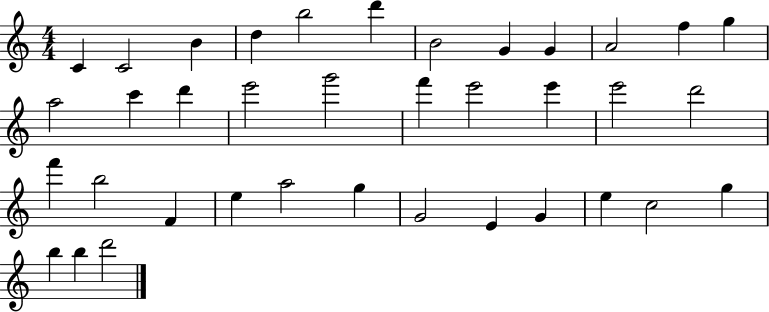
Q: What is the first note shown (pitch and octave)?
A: C4